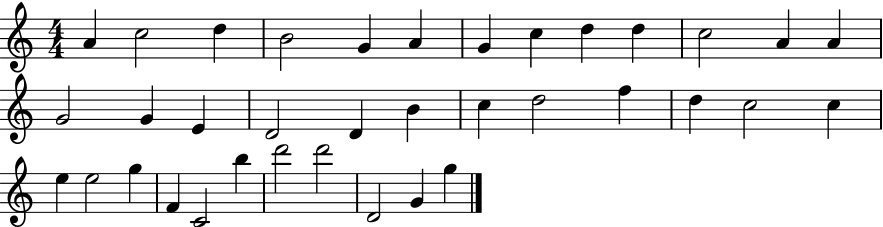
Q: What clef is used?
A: treble